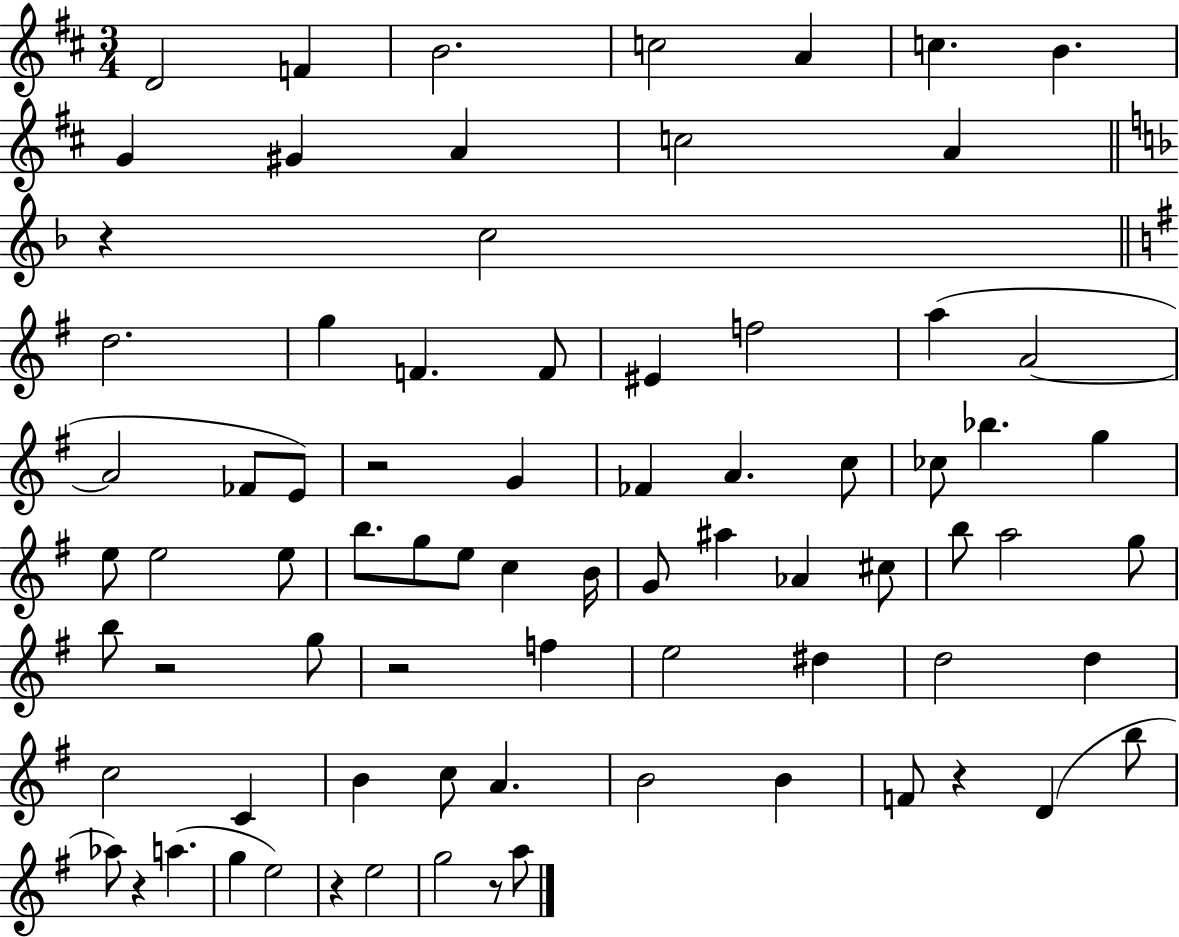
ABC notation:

X:1
T:
M:3/4
L:1/8
K:D
D4 =F2 | B6 | =c4 A2 | =c3 B3 |
G2 ^G2 A2 | =c4 A2 ||
K:F
z2 c4 ||
K:G
d6 | g2 =F3 =F | ^E2 =f4 | (a2 A4- |
A4 _F E) | z4 G2 | _F2 A3 c | _c _b3 g2 |
e e4 e | b3/2 g e c2 B/2 | G ^a2 _A2 ^c | b a4 g |
b z4 g | z4 =f2 | e4 ^d2 | d4 d2 |
c4 C2 | B2 c A3 | B4 B2 | =F z2 (D2 b |
_a) z2 (=a3 | g2 e4) | z2 e4 | g4 z a |]